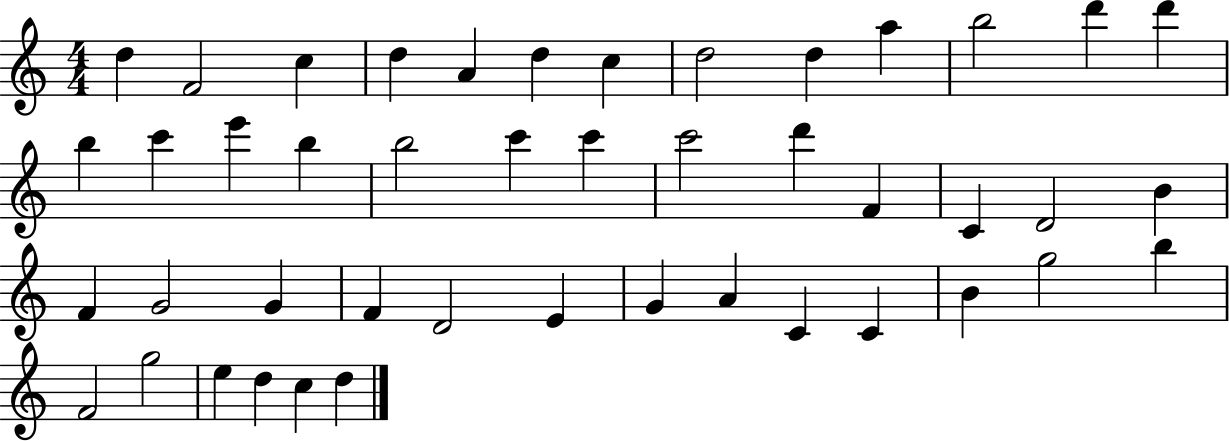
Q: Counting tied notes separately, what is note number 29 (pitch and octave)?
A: G4